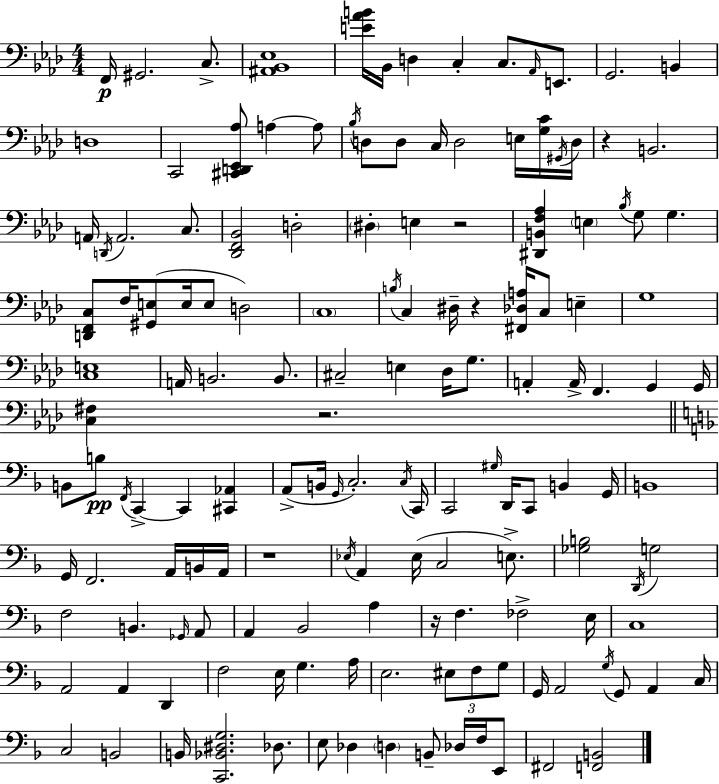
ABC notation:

X:1
T:
M:4/4
L:1/8
K:Fm clef=bass
!p!F,,/2 ^G,,6 !accent!C,3/2 | [^A,,B,,E,]8 | [=EA=B]/2 _B,,/2 =D,2 .C,2 C,3/2 {A,,/2} =E,,3/2 | G,,6 =B,,2 |
=D,8 | C,,4 [^C,,=D,,E,,A,] =A,2- =A, | {/B,/2} =D, =D, C,/2 =D,4 =E,/2 [G,C]/2 {/^G,,/2} =D,/2 | z2 =B,,6 |
=A,,/2 {/=D,,/2} =A,,6 C,3/2 | [D,,F,,B,,]4 .=D,4 | .^D,2 =E,2 z4 | [^D,,=B,,F,A,]2 =E,2 {/_B,/2} G, G,3 |
[=D,,F,,C,] F,/2 ([^G,,=E,] =E,/2 =E, =D,4) | C,8 | {/=B,/2} C,2 !tenuto!^D,/2 z2 [^F,,_D,=A,]/2 C, !tenuto!=E,2 | G,8 |
[C,=E,]8 | =A,,/2 =B,,6 =B,,3/2 | !tenuto!^C,4 =E,2 D,/2 G,3/2 | .=A,,2 !accent!=A,,/2 F,,3 G,,2 G,,/2 |
[C,^F,]2 z6 ||
K:F clef=bass
=B,, !pp!=B, {/F,,/2} !accent!C,,2- C,,2 [^C,,_A,,]2 | (!accent!A,, =B,,/2 {G,,/2} .C,6) {/C,/2} C,,/2 | C,,4 {^G,/2} D,,/2 C,, =B,,2 =G,,/2 | =B,,8 |
G,,/2 F,,6 A,,/2 =B,,/2 A,,/2 | z8 | {/_E,/2} A,,2 (_E,/2 C,4 !accent!=E,3/2) | [_G,=B,]4 {/D,,/2} =G,4 |
F,4 =B,,3 {_G,,/2} A,, | A,,2 B,,4 A,2 | z/2 F,3 !accent!_F,4 E,/2 | C,8 |
A,,4 A,,2 D,,2 | F,4 E,/2 G,3 A,/2 | E,6 (3^E, F, G, | G,,/2 A,,4 {/G,/2} G,, A,,2 C,/2 |
C,4 =B,,4 | =B,,/2 [C,,_B,,^D,G,]6 _D,3/2 | E, _D,2 =D,2 !tenuto!=B,, _D,/2 F,/2 E,, | ^F,,4 [=F,,=B,,]4 |]